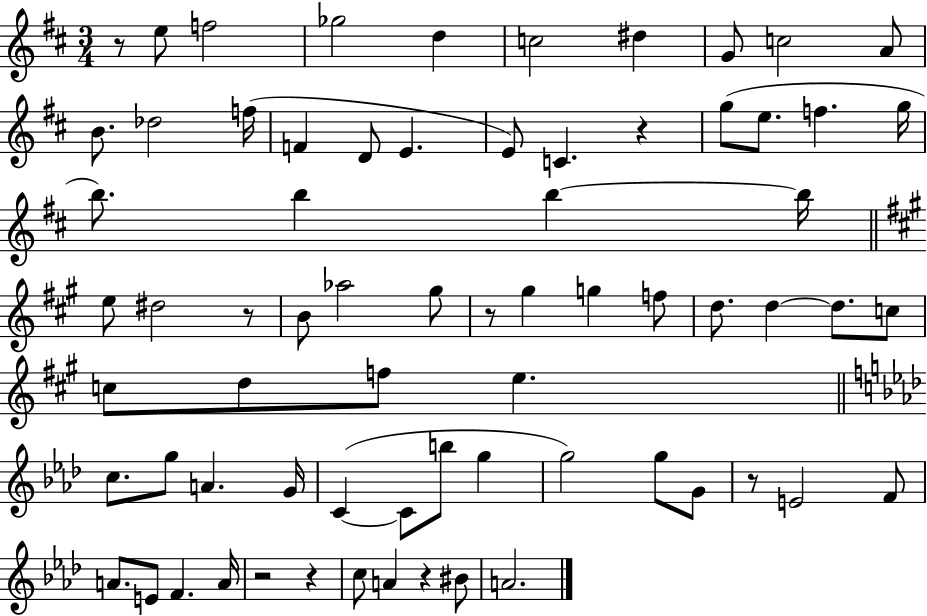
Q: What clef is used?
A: treble